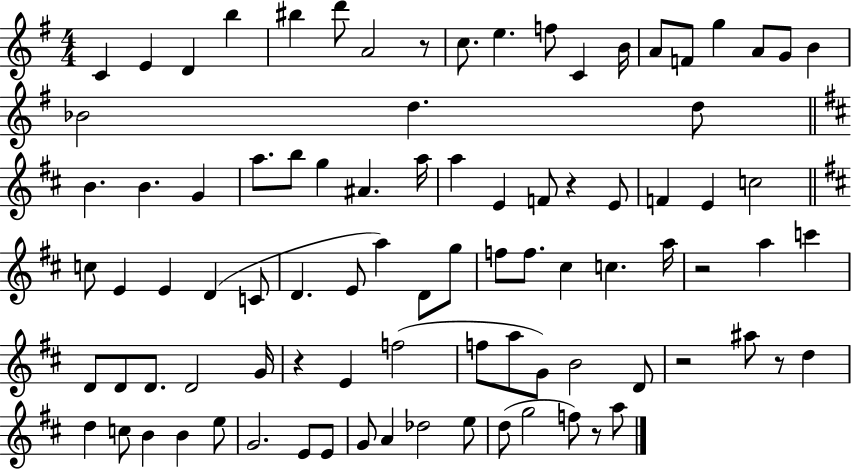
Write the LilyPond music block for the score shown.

{
  \clef treble
  \numericTimeSignature
  \time 4/4
  \key g \major
  c'4 e'4 d'4 b''4 | bis''4 d'''8 a'2 r8 | c''8. e''4. f''8 c'4 b'16 | a'8 f'8 g''4 a'8 g'8 b'4 | \break bes'2 d''4. d''8 | \bar "||" \break \key d \major b'4. b'4. g'4 | a''8. b''8 g''4 ais'4. a''16 | a''4 e'4 f'8 r4 e'8 | f'4 e'4 c''2 | \break \bar "||" \break \key b \minor c''8 e'4 e'4 d'4( c'8 | d'4. e'8 a''4) d'8 g''8 | f''8 f''8. cis''4 c''4. a''16 | r2 a''4 c'''4 | \break d'8 d'8 d'8. d'2 g'16 | r4 e'4 f''2( | f''8 a''8 g'8) b'2 d'8 | r2 ais''8 r8 d''4 | \break d''4 c''8 b'4 b'4 e''8 | g'2. e'8 e'8 | g'8 a'4 des''2 e''8 | d''8( g''2 f''8) r8 a''8 | \break \bar "|."
}